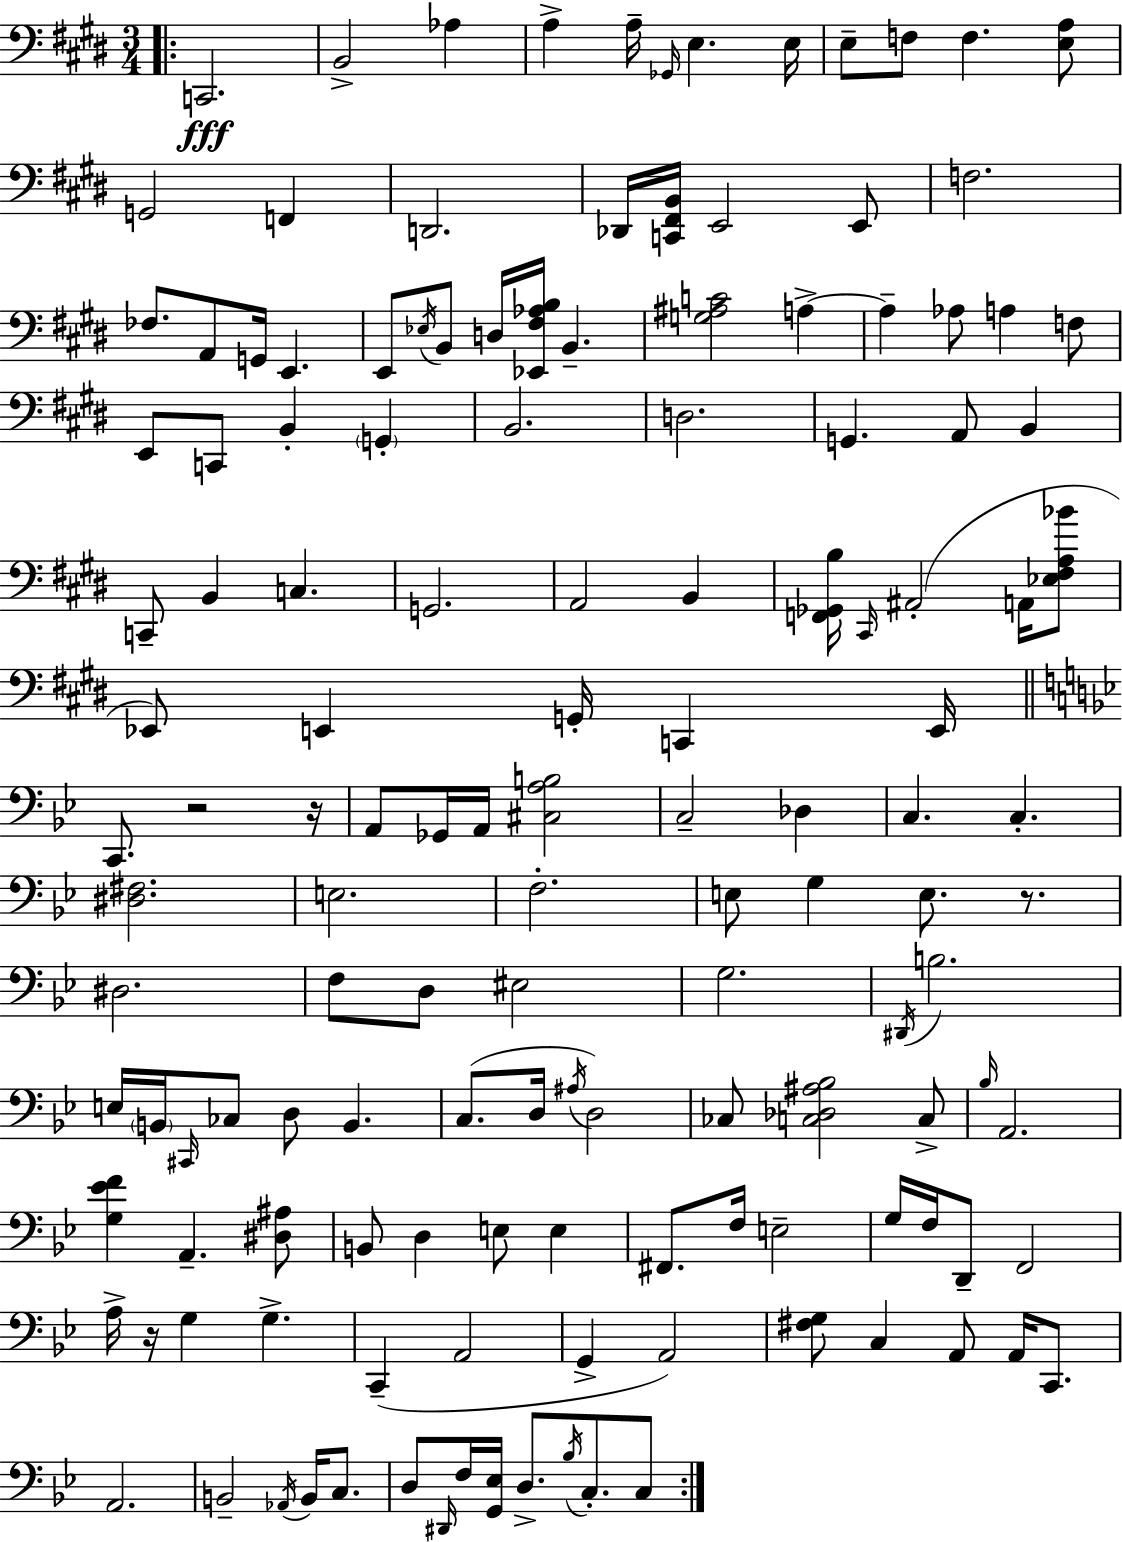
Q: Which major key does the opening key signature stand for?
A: E major